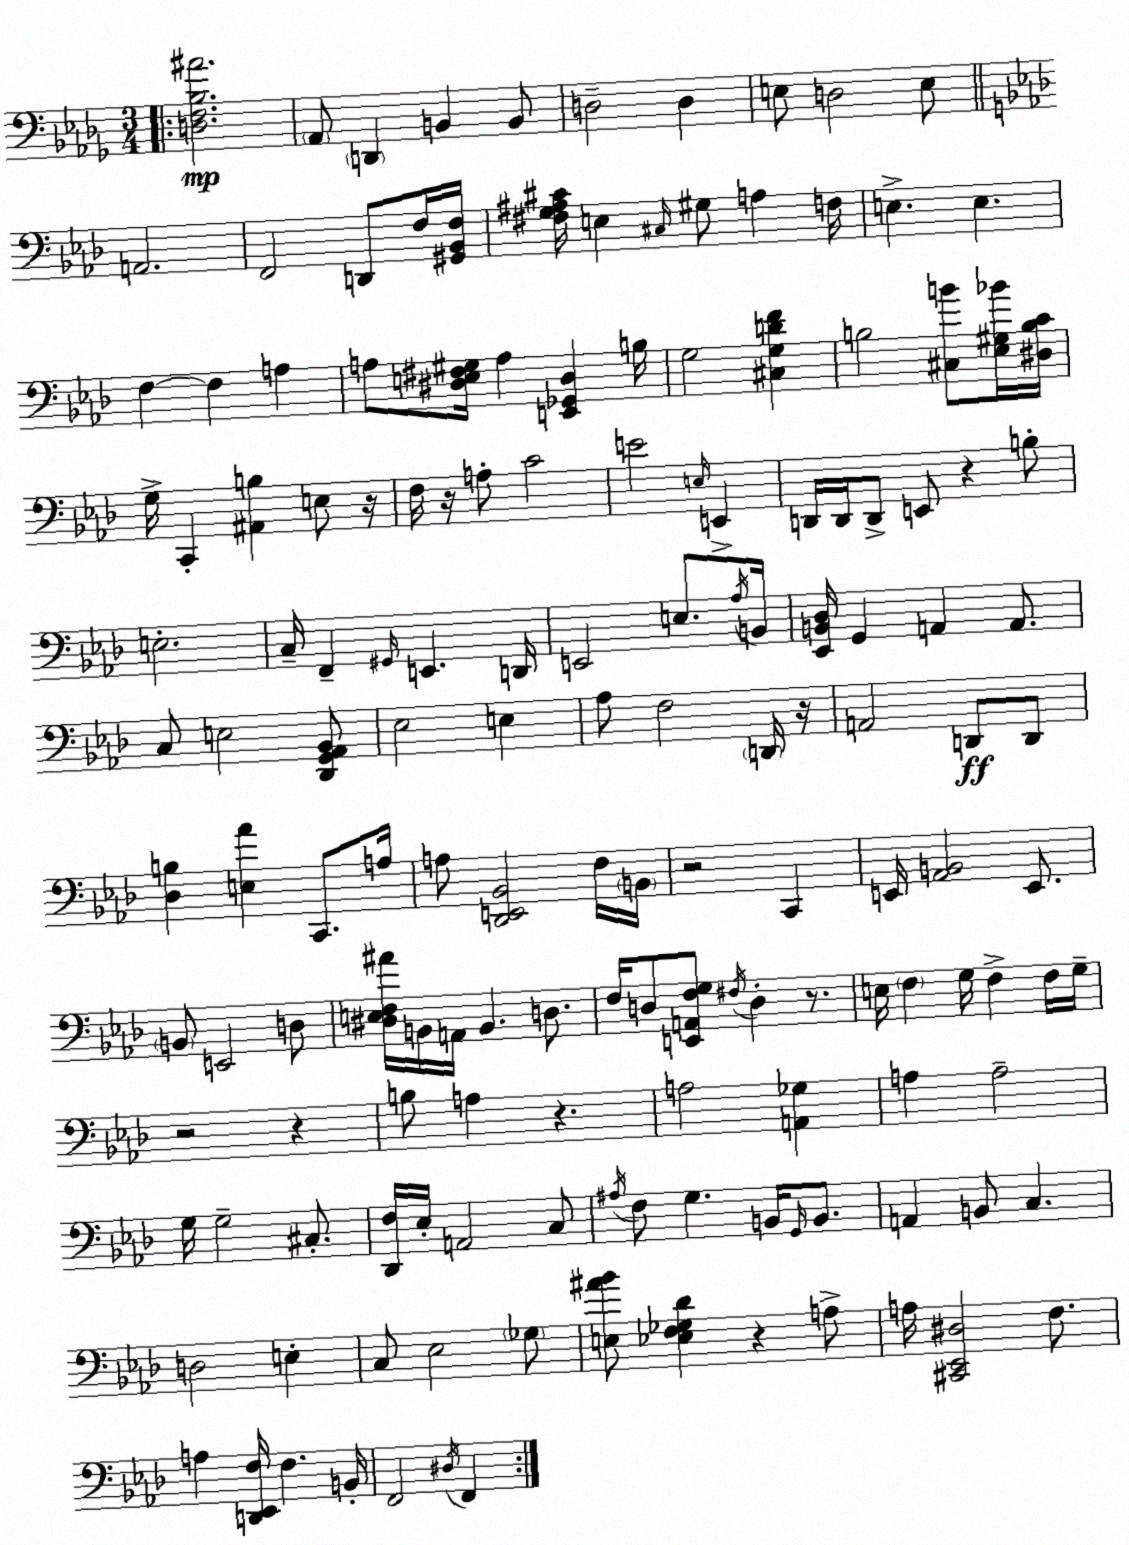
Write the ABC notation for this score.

X:1
T:
M:3/4
L:1/8
K:Bbm clef=bass
|: !mp![=D,F,B,^A]6 | A,, =D,,2 =B,,2 =B,, | !tenuto!=D,4 =D,2 | =E, =D,4 =E, ||
K:Fm clef=bass
=A,,6 | F,,4 =D,, F,/2 [^G,,B,,F,]/2 | [^F,G,^A,^C]/2 =E,2 {^C,/2} ^G, =A,2 =F,/2 | !accent!=E,3 =E,3 |
F,2- F,2 =A,2 | =A, [^D,=E,^F,^G,]/2 =A,2 [=E,,_G,,^D,]2 =B,/2 | G,4 [^C,G,=DF]2 | =B,4 [^C,=B] [E,^G,_B]/2 [^D,=B,=C]/2 |
!accent!G,/2 .C,,2 [^A,,=B,]2 =E, z/2 | F,/2 z/2 .=A, C4 | =E4 {=E,/2} !accent!=E,,2 | =D,,/2 =D,,/2 !accent!=D,, =E,, z2 .=B, |
.=E,6 | !tenuto!C,/2 !tenuto!F,,2 {^G,,/2} =E,,3 =D,,/2 | =E,,4 =E,3/2 {/A,/2} =B,,/2 | [E,,=B,,D,]/2 G,,2 =A,,2 =A,,3/2 |
C, =E,4 [D,,G,,A,,B,,] | E,4 =E,2 | A, F,4 =D,,/2 z/2 | =A,,4 !ff!=D,, =D,, |
[D,=B,]2 [=E,A]2 C,,3/2 =A,/2 | =A, [D,,=E,,B,,]4 F,/2 =B,,/2 | z4 C,,2 | =E,,/2 [A,,=B,,]4 =E,,3/2 |
=B,, =E,,4 =D, | [^D,=E,F,^A]/2 =B,,/2 =A,,/2 =B,,3 =D,3/2 | F,/2 =D, [=E,,=A,,F,G,] {/^F,/2} .=D,2 z3/2 | =E,/2 F,2 G,/2 !accent!F,2 F,/2 !tenuto!G,/2 |
z4 z2 | =B, =A,2 z3 | =A,4 [=A,,_G,]2 | =A,2 !tenuto!=A,4 |
G,/2 !tenuto!G,4 .^C,3/2 | [D,,F,]/2 .E,/2 =A,,4 C, | {/^A,/2} F, G,3 =B,,/2 {G,,/2} =B,,3/2 | =A,,2 =B,, C,3 |
=D,4 .=E,2 | C, E,4 _G, | [=E,^AB] [_E,F,_G,D]2 z2 !accent!=A, | =A,/2 [^C,,E,,^D,]4 F,3/2 |
=A,2 [=D,,E,,F,]/2 F,3 .=B,,/2 | F,,4 {/^D,/2} F,,2 :|